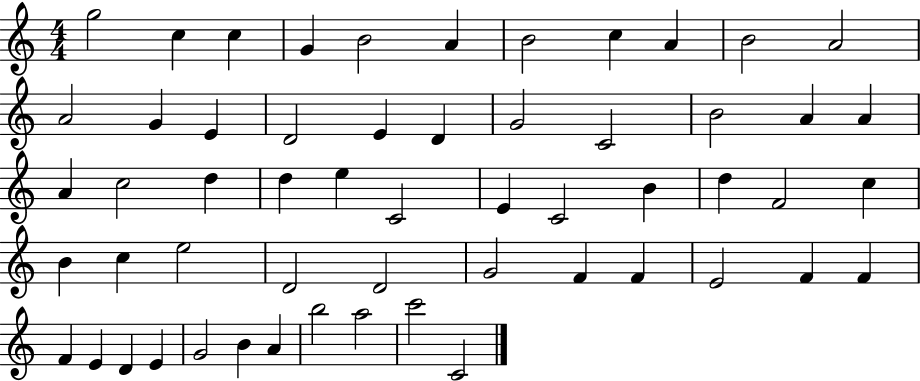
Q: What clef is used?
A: treble